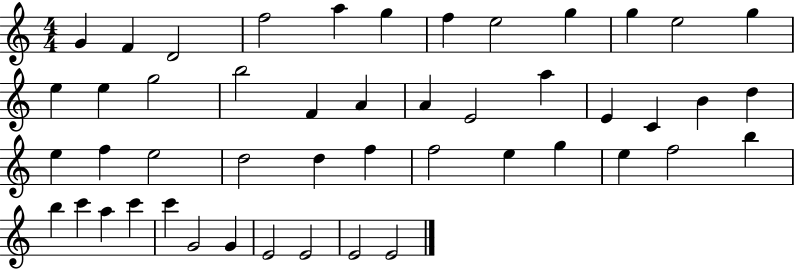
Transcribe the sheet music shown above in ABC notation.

X:1
T:
M:4/4
L:1/8
K:C
G2 F2 D4 | f4 a2 g2 | f2 e4 g2 | g2 e4 g2 |
e2 e2 g4 | b4 F2 A2 | A2 E4 a2 | E2 C2 B2 d2 |
e2 f2 e4 | d4 d2 f2 | f4 e2 g2 | e2 f4 b2 |
b2 c'2 a2 c'2 | c'2 G4 G2 | E4 E4 | E4 E4 |]